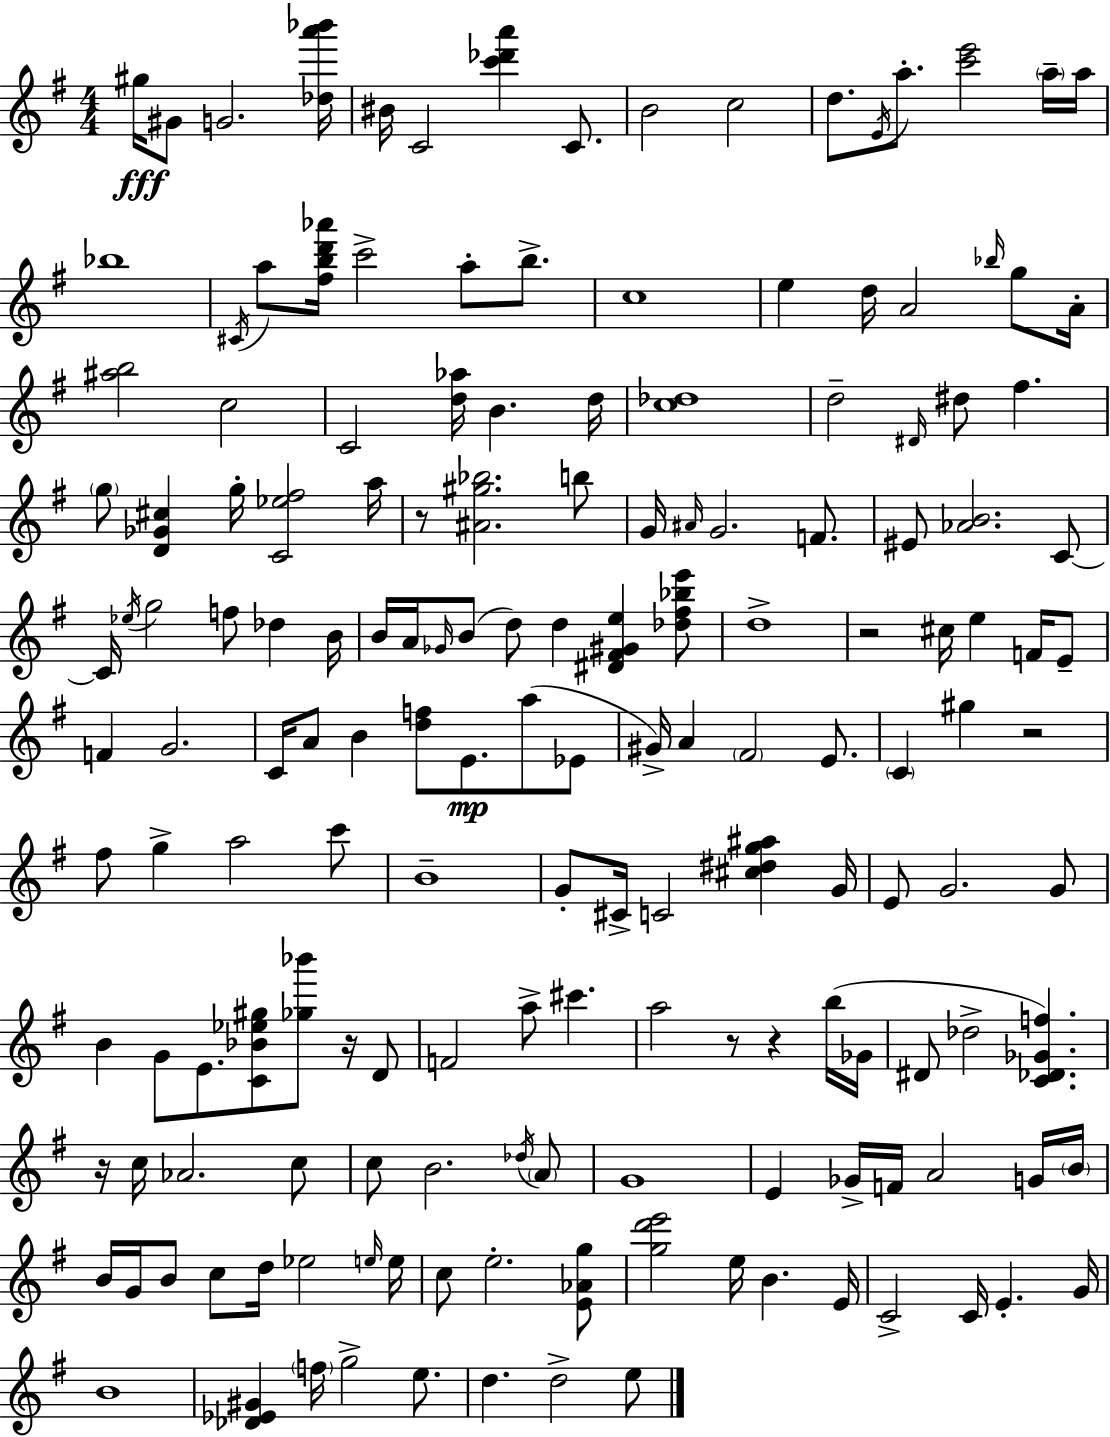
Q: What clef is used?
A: treble